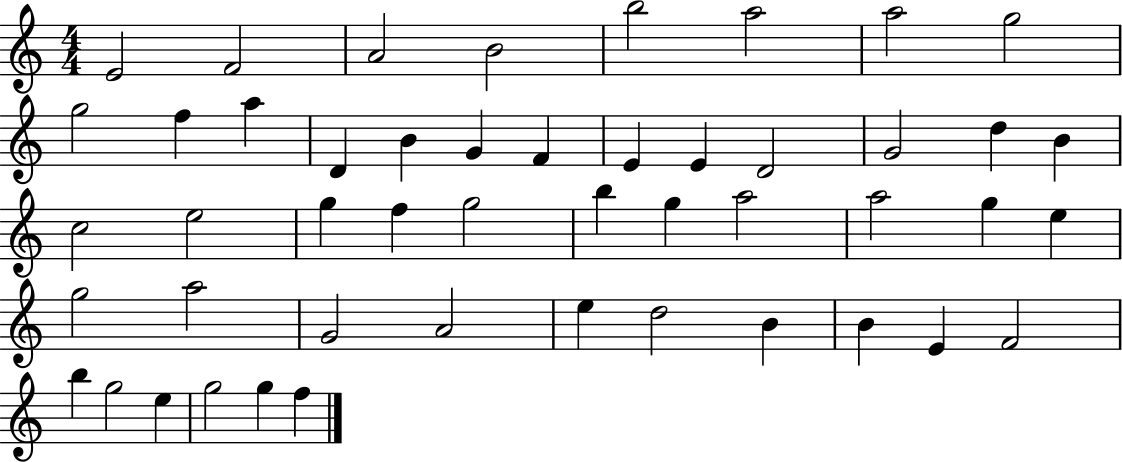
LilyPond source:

{
  \clef treble
  \numericTimeSignature
  \time 4/4
  \key c \major
  e'2 f'2 | a'2 b'2 | b''2 a''2 | a''2 g''2 | \break g''2 f''4 a''4 | d'4 b'4 g'4 f'4 | e'4 e'4 d'2 | g'2 d''4 b'4 | \break c''2 e''2 | g''4 f''4 g''2 | b''4 g''4 a''2 | a''2 g''4 e''4 | \break g''2 a''2 | g'2 a'2 | e''4 d''2 b'4 | b'4 e'4 f'2 | \break b''4 g''2 e''4 | g''2 g''4 f''4 | \bar "|."
}